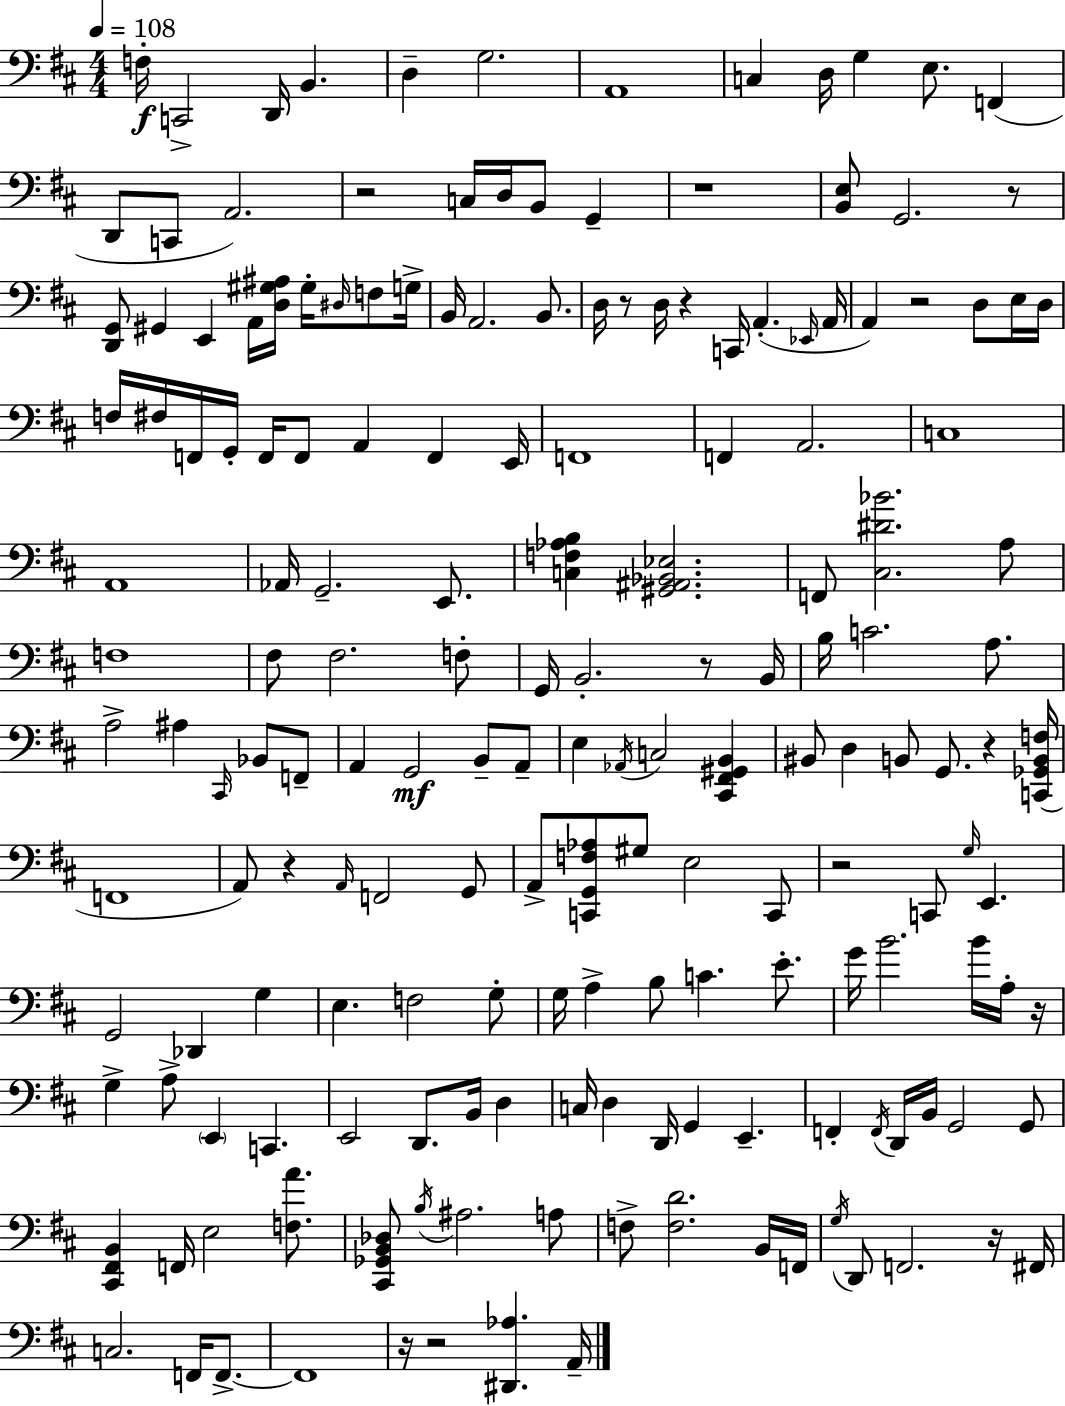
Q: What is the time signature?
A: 4/4